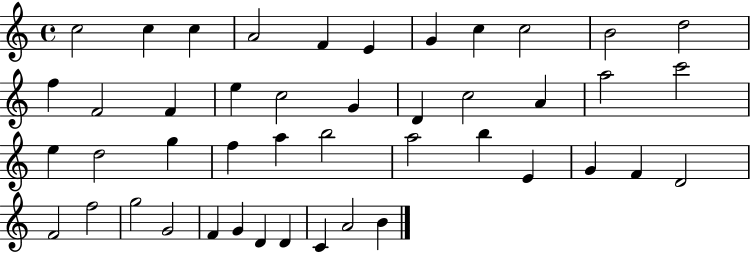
X:1
T:
M:C
L:1/8
K:C
c4 c2 c2 | A4 F2 E2 | G2 c2 c4 | B4 d4 |
f2 F4 F2 | e2 c4 G2 | D2 c4 A2 | a4 c'4 |
e2 d4 g2 | f2 a2 b4 | a4 b2 E2 | G2 F2 D4 |
F4 f4 | g4 G4 | F2 G2 D2 D2 | C2 A4 B2 |]